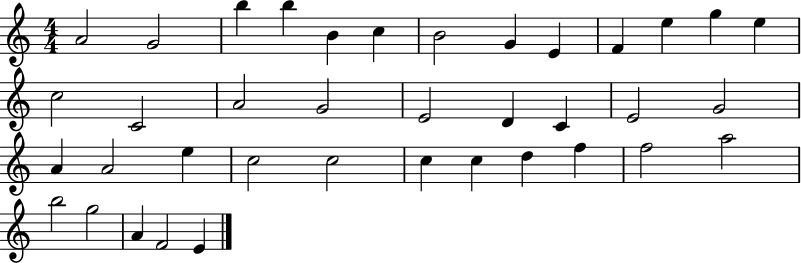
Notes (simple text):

A4/h G4/h B5/q B5/q B4/q C5/q B4/h G4/q E4/q F4/q E5/q G5/q E5/q C5/h C4/h A4/h G4/h E4/h D4/q C4/q E4/h G4/h A4/q A4/h E5/q C5/h C5/h C5/q C5/q D5/q F5/q F5/h A5/h B5/h G5/h A4/q F4/h E4/q